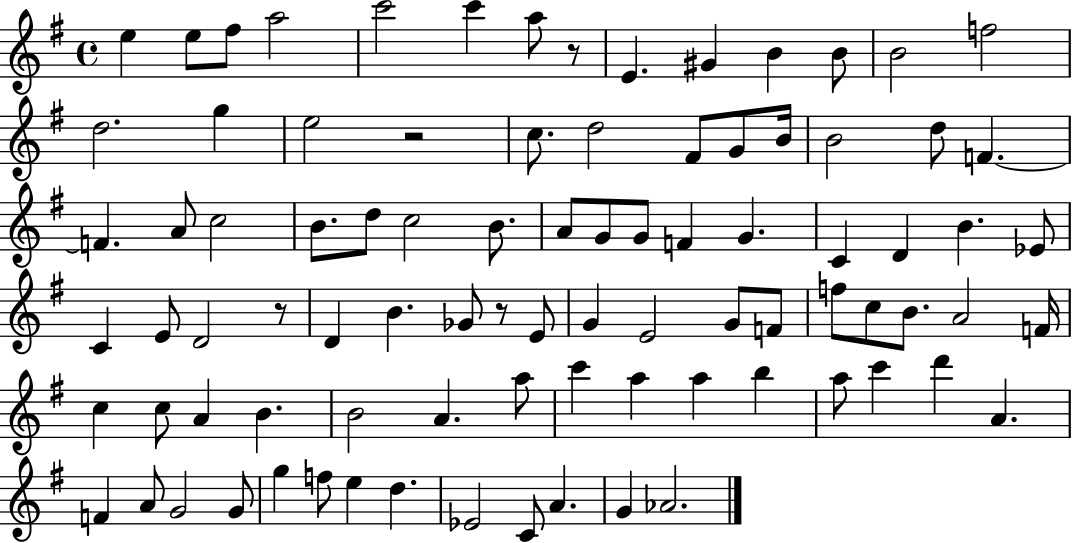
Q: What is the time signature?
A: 4/4